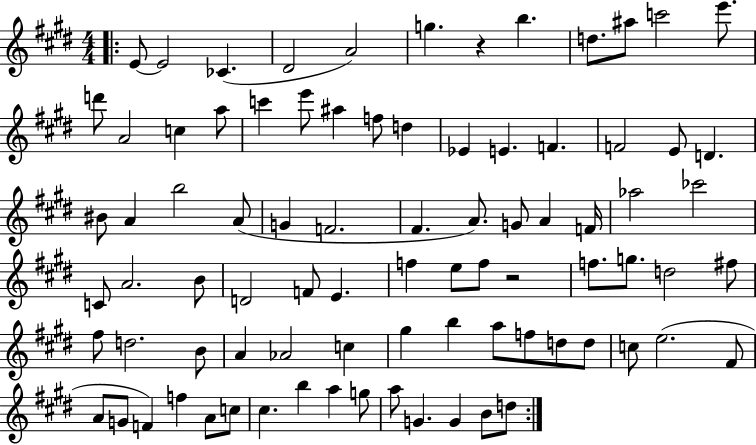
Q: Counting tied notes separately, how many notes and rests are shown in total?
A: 84